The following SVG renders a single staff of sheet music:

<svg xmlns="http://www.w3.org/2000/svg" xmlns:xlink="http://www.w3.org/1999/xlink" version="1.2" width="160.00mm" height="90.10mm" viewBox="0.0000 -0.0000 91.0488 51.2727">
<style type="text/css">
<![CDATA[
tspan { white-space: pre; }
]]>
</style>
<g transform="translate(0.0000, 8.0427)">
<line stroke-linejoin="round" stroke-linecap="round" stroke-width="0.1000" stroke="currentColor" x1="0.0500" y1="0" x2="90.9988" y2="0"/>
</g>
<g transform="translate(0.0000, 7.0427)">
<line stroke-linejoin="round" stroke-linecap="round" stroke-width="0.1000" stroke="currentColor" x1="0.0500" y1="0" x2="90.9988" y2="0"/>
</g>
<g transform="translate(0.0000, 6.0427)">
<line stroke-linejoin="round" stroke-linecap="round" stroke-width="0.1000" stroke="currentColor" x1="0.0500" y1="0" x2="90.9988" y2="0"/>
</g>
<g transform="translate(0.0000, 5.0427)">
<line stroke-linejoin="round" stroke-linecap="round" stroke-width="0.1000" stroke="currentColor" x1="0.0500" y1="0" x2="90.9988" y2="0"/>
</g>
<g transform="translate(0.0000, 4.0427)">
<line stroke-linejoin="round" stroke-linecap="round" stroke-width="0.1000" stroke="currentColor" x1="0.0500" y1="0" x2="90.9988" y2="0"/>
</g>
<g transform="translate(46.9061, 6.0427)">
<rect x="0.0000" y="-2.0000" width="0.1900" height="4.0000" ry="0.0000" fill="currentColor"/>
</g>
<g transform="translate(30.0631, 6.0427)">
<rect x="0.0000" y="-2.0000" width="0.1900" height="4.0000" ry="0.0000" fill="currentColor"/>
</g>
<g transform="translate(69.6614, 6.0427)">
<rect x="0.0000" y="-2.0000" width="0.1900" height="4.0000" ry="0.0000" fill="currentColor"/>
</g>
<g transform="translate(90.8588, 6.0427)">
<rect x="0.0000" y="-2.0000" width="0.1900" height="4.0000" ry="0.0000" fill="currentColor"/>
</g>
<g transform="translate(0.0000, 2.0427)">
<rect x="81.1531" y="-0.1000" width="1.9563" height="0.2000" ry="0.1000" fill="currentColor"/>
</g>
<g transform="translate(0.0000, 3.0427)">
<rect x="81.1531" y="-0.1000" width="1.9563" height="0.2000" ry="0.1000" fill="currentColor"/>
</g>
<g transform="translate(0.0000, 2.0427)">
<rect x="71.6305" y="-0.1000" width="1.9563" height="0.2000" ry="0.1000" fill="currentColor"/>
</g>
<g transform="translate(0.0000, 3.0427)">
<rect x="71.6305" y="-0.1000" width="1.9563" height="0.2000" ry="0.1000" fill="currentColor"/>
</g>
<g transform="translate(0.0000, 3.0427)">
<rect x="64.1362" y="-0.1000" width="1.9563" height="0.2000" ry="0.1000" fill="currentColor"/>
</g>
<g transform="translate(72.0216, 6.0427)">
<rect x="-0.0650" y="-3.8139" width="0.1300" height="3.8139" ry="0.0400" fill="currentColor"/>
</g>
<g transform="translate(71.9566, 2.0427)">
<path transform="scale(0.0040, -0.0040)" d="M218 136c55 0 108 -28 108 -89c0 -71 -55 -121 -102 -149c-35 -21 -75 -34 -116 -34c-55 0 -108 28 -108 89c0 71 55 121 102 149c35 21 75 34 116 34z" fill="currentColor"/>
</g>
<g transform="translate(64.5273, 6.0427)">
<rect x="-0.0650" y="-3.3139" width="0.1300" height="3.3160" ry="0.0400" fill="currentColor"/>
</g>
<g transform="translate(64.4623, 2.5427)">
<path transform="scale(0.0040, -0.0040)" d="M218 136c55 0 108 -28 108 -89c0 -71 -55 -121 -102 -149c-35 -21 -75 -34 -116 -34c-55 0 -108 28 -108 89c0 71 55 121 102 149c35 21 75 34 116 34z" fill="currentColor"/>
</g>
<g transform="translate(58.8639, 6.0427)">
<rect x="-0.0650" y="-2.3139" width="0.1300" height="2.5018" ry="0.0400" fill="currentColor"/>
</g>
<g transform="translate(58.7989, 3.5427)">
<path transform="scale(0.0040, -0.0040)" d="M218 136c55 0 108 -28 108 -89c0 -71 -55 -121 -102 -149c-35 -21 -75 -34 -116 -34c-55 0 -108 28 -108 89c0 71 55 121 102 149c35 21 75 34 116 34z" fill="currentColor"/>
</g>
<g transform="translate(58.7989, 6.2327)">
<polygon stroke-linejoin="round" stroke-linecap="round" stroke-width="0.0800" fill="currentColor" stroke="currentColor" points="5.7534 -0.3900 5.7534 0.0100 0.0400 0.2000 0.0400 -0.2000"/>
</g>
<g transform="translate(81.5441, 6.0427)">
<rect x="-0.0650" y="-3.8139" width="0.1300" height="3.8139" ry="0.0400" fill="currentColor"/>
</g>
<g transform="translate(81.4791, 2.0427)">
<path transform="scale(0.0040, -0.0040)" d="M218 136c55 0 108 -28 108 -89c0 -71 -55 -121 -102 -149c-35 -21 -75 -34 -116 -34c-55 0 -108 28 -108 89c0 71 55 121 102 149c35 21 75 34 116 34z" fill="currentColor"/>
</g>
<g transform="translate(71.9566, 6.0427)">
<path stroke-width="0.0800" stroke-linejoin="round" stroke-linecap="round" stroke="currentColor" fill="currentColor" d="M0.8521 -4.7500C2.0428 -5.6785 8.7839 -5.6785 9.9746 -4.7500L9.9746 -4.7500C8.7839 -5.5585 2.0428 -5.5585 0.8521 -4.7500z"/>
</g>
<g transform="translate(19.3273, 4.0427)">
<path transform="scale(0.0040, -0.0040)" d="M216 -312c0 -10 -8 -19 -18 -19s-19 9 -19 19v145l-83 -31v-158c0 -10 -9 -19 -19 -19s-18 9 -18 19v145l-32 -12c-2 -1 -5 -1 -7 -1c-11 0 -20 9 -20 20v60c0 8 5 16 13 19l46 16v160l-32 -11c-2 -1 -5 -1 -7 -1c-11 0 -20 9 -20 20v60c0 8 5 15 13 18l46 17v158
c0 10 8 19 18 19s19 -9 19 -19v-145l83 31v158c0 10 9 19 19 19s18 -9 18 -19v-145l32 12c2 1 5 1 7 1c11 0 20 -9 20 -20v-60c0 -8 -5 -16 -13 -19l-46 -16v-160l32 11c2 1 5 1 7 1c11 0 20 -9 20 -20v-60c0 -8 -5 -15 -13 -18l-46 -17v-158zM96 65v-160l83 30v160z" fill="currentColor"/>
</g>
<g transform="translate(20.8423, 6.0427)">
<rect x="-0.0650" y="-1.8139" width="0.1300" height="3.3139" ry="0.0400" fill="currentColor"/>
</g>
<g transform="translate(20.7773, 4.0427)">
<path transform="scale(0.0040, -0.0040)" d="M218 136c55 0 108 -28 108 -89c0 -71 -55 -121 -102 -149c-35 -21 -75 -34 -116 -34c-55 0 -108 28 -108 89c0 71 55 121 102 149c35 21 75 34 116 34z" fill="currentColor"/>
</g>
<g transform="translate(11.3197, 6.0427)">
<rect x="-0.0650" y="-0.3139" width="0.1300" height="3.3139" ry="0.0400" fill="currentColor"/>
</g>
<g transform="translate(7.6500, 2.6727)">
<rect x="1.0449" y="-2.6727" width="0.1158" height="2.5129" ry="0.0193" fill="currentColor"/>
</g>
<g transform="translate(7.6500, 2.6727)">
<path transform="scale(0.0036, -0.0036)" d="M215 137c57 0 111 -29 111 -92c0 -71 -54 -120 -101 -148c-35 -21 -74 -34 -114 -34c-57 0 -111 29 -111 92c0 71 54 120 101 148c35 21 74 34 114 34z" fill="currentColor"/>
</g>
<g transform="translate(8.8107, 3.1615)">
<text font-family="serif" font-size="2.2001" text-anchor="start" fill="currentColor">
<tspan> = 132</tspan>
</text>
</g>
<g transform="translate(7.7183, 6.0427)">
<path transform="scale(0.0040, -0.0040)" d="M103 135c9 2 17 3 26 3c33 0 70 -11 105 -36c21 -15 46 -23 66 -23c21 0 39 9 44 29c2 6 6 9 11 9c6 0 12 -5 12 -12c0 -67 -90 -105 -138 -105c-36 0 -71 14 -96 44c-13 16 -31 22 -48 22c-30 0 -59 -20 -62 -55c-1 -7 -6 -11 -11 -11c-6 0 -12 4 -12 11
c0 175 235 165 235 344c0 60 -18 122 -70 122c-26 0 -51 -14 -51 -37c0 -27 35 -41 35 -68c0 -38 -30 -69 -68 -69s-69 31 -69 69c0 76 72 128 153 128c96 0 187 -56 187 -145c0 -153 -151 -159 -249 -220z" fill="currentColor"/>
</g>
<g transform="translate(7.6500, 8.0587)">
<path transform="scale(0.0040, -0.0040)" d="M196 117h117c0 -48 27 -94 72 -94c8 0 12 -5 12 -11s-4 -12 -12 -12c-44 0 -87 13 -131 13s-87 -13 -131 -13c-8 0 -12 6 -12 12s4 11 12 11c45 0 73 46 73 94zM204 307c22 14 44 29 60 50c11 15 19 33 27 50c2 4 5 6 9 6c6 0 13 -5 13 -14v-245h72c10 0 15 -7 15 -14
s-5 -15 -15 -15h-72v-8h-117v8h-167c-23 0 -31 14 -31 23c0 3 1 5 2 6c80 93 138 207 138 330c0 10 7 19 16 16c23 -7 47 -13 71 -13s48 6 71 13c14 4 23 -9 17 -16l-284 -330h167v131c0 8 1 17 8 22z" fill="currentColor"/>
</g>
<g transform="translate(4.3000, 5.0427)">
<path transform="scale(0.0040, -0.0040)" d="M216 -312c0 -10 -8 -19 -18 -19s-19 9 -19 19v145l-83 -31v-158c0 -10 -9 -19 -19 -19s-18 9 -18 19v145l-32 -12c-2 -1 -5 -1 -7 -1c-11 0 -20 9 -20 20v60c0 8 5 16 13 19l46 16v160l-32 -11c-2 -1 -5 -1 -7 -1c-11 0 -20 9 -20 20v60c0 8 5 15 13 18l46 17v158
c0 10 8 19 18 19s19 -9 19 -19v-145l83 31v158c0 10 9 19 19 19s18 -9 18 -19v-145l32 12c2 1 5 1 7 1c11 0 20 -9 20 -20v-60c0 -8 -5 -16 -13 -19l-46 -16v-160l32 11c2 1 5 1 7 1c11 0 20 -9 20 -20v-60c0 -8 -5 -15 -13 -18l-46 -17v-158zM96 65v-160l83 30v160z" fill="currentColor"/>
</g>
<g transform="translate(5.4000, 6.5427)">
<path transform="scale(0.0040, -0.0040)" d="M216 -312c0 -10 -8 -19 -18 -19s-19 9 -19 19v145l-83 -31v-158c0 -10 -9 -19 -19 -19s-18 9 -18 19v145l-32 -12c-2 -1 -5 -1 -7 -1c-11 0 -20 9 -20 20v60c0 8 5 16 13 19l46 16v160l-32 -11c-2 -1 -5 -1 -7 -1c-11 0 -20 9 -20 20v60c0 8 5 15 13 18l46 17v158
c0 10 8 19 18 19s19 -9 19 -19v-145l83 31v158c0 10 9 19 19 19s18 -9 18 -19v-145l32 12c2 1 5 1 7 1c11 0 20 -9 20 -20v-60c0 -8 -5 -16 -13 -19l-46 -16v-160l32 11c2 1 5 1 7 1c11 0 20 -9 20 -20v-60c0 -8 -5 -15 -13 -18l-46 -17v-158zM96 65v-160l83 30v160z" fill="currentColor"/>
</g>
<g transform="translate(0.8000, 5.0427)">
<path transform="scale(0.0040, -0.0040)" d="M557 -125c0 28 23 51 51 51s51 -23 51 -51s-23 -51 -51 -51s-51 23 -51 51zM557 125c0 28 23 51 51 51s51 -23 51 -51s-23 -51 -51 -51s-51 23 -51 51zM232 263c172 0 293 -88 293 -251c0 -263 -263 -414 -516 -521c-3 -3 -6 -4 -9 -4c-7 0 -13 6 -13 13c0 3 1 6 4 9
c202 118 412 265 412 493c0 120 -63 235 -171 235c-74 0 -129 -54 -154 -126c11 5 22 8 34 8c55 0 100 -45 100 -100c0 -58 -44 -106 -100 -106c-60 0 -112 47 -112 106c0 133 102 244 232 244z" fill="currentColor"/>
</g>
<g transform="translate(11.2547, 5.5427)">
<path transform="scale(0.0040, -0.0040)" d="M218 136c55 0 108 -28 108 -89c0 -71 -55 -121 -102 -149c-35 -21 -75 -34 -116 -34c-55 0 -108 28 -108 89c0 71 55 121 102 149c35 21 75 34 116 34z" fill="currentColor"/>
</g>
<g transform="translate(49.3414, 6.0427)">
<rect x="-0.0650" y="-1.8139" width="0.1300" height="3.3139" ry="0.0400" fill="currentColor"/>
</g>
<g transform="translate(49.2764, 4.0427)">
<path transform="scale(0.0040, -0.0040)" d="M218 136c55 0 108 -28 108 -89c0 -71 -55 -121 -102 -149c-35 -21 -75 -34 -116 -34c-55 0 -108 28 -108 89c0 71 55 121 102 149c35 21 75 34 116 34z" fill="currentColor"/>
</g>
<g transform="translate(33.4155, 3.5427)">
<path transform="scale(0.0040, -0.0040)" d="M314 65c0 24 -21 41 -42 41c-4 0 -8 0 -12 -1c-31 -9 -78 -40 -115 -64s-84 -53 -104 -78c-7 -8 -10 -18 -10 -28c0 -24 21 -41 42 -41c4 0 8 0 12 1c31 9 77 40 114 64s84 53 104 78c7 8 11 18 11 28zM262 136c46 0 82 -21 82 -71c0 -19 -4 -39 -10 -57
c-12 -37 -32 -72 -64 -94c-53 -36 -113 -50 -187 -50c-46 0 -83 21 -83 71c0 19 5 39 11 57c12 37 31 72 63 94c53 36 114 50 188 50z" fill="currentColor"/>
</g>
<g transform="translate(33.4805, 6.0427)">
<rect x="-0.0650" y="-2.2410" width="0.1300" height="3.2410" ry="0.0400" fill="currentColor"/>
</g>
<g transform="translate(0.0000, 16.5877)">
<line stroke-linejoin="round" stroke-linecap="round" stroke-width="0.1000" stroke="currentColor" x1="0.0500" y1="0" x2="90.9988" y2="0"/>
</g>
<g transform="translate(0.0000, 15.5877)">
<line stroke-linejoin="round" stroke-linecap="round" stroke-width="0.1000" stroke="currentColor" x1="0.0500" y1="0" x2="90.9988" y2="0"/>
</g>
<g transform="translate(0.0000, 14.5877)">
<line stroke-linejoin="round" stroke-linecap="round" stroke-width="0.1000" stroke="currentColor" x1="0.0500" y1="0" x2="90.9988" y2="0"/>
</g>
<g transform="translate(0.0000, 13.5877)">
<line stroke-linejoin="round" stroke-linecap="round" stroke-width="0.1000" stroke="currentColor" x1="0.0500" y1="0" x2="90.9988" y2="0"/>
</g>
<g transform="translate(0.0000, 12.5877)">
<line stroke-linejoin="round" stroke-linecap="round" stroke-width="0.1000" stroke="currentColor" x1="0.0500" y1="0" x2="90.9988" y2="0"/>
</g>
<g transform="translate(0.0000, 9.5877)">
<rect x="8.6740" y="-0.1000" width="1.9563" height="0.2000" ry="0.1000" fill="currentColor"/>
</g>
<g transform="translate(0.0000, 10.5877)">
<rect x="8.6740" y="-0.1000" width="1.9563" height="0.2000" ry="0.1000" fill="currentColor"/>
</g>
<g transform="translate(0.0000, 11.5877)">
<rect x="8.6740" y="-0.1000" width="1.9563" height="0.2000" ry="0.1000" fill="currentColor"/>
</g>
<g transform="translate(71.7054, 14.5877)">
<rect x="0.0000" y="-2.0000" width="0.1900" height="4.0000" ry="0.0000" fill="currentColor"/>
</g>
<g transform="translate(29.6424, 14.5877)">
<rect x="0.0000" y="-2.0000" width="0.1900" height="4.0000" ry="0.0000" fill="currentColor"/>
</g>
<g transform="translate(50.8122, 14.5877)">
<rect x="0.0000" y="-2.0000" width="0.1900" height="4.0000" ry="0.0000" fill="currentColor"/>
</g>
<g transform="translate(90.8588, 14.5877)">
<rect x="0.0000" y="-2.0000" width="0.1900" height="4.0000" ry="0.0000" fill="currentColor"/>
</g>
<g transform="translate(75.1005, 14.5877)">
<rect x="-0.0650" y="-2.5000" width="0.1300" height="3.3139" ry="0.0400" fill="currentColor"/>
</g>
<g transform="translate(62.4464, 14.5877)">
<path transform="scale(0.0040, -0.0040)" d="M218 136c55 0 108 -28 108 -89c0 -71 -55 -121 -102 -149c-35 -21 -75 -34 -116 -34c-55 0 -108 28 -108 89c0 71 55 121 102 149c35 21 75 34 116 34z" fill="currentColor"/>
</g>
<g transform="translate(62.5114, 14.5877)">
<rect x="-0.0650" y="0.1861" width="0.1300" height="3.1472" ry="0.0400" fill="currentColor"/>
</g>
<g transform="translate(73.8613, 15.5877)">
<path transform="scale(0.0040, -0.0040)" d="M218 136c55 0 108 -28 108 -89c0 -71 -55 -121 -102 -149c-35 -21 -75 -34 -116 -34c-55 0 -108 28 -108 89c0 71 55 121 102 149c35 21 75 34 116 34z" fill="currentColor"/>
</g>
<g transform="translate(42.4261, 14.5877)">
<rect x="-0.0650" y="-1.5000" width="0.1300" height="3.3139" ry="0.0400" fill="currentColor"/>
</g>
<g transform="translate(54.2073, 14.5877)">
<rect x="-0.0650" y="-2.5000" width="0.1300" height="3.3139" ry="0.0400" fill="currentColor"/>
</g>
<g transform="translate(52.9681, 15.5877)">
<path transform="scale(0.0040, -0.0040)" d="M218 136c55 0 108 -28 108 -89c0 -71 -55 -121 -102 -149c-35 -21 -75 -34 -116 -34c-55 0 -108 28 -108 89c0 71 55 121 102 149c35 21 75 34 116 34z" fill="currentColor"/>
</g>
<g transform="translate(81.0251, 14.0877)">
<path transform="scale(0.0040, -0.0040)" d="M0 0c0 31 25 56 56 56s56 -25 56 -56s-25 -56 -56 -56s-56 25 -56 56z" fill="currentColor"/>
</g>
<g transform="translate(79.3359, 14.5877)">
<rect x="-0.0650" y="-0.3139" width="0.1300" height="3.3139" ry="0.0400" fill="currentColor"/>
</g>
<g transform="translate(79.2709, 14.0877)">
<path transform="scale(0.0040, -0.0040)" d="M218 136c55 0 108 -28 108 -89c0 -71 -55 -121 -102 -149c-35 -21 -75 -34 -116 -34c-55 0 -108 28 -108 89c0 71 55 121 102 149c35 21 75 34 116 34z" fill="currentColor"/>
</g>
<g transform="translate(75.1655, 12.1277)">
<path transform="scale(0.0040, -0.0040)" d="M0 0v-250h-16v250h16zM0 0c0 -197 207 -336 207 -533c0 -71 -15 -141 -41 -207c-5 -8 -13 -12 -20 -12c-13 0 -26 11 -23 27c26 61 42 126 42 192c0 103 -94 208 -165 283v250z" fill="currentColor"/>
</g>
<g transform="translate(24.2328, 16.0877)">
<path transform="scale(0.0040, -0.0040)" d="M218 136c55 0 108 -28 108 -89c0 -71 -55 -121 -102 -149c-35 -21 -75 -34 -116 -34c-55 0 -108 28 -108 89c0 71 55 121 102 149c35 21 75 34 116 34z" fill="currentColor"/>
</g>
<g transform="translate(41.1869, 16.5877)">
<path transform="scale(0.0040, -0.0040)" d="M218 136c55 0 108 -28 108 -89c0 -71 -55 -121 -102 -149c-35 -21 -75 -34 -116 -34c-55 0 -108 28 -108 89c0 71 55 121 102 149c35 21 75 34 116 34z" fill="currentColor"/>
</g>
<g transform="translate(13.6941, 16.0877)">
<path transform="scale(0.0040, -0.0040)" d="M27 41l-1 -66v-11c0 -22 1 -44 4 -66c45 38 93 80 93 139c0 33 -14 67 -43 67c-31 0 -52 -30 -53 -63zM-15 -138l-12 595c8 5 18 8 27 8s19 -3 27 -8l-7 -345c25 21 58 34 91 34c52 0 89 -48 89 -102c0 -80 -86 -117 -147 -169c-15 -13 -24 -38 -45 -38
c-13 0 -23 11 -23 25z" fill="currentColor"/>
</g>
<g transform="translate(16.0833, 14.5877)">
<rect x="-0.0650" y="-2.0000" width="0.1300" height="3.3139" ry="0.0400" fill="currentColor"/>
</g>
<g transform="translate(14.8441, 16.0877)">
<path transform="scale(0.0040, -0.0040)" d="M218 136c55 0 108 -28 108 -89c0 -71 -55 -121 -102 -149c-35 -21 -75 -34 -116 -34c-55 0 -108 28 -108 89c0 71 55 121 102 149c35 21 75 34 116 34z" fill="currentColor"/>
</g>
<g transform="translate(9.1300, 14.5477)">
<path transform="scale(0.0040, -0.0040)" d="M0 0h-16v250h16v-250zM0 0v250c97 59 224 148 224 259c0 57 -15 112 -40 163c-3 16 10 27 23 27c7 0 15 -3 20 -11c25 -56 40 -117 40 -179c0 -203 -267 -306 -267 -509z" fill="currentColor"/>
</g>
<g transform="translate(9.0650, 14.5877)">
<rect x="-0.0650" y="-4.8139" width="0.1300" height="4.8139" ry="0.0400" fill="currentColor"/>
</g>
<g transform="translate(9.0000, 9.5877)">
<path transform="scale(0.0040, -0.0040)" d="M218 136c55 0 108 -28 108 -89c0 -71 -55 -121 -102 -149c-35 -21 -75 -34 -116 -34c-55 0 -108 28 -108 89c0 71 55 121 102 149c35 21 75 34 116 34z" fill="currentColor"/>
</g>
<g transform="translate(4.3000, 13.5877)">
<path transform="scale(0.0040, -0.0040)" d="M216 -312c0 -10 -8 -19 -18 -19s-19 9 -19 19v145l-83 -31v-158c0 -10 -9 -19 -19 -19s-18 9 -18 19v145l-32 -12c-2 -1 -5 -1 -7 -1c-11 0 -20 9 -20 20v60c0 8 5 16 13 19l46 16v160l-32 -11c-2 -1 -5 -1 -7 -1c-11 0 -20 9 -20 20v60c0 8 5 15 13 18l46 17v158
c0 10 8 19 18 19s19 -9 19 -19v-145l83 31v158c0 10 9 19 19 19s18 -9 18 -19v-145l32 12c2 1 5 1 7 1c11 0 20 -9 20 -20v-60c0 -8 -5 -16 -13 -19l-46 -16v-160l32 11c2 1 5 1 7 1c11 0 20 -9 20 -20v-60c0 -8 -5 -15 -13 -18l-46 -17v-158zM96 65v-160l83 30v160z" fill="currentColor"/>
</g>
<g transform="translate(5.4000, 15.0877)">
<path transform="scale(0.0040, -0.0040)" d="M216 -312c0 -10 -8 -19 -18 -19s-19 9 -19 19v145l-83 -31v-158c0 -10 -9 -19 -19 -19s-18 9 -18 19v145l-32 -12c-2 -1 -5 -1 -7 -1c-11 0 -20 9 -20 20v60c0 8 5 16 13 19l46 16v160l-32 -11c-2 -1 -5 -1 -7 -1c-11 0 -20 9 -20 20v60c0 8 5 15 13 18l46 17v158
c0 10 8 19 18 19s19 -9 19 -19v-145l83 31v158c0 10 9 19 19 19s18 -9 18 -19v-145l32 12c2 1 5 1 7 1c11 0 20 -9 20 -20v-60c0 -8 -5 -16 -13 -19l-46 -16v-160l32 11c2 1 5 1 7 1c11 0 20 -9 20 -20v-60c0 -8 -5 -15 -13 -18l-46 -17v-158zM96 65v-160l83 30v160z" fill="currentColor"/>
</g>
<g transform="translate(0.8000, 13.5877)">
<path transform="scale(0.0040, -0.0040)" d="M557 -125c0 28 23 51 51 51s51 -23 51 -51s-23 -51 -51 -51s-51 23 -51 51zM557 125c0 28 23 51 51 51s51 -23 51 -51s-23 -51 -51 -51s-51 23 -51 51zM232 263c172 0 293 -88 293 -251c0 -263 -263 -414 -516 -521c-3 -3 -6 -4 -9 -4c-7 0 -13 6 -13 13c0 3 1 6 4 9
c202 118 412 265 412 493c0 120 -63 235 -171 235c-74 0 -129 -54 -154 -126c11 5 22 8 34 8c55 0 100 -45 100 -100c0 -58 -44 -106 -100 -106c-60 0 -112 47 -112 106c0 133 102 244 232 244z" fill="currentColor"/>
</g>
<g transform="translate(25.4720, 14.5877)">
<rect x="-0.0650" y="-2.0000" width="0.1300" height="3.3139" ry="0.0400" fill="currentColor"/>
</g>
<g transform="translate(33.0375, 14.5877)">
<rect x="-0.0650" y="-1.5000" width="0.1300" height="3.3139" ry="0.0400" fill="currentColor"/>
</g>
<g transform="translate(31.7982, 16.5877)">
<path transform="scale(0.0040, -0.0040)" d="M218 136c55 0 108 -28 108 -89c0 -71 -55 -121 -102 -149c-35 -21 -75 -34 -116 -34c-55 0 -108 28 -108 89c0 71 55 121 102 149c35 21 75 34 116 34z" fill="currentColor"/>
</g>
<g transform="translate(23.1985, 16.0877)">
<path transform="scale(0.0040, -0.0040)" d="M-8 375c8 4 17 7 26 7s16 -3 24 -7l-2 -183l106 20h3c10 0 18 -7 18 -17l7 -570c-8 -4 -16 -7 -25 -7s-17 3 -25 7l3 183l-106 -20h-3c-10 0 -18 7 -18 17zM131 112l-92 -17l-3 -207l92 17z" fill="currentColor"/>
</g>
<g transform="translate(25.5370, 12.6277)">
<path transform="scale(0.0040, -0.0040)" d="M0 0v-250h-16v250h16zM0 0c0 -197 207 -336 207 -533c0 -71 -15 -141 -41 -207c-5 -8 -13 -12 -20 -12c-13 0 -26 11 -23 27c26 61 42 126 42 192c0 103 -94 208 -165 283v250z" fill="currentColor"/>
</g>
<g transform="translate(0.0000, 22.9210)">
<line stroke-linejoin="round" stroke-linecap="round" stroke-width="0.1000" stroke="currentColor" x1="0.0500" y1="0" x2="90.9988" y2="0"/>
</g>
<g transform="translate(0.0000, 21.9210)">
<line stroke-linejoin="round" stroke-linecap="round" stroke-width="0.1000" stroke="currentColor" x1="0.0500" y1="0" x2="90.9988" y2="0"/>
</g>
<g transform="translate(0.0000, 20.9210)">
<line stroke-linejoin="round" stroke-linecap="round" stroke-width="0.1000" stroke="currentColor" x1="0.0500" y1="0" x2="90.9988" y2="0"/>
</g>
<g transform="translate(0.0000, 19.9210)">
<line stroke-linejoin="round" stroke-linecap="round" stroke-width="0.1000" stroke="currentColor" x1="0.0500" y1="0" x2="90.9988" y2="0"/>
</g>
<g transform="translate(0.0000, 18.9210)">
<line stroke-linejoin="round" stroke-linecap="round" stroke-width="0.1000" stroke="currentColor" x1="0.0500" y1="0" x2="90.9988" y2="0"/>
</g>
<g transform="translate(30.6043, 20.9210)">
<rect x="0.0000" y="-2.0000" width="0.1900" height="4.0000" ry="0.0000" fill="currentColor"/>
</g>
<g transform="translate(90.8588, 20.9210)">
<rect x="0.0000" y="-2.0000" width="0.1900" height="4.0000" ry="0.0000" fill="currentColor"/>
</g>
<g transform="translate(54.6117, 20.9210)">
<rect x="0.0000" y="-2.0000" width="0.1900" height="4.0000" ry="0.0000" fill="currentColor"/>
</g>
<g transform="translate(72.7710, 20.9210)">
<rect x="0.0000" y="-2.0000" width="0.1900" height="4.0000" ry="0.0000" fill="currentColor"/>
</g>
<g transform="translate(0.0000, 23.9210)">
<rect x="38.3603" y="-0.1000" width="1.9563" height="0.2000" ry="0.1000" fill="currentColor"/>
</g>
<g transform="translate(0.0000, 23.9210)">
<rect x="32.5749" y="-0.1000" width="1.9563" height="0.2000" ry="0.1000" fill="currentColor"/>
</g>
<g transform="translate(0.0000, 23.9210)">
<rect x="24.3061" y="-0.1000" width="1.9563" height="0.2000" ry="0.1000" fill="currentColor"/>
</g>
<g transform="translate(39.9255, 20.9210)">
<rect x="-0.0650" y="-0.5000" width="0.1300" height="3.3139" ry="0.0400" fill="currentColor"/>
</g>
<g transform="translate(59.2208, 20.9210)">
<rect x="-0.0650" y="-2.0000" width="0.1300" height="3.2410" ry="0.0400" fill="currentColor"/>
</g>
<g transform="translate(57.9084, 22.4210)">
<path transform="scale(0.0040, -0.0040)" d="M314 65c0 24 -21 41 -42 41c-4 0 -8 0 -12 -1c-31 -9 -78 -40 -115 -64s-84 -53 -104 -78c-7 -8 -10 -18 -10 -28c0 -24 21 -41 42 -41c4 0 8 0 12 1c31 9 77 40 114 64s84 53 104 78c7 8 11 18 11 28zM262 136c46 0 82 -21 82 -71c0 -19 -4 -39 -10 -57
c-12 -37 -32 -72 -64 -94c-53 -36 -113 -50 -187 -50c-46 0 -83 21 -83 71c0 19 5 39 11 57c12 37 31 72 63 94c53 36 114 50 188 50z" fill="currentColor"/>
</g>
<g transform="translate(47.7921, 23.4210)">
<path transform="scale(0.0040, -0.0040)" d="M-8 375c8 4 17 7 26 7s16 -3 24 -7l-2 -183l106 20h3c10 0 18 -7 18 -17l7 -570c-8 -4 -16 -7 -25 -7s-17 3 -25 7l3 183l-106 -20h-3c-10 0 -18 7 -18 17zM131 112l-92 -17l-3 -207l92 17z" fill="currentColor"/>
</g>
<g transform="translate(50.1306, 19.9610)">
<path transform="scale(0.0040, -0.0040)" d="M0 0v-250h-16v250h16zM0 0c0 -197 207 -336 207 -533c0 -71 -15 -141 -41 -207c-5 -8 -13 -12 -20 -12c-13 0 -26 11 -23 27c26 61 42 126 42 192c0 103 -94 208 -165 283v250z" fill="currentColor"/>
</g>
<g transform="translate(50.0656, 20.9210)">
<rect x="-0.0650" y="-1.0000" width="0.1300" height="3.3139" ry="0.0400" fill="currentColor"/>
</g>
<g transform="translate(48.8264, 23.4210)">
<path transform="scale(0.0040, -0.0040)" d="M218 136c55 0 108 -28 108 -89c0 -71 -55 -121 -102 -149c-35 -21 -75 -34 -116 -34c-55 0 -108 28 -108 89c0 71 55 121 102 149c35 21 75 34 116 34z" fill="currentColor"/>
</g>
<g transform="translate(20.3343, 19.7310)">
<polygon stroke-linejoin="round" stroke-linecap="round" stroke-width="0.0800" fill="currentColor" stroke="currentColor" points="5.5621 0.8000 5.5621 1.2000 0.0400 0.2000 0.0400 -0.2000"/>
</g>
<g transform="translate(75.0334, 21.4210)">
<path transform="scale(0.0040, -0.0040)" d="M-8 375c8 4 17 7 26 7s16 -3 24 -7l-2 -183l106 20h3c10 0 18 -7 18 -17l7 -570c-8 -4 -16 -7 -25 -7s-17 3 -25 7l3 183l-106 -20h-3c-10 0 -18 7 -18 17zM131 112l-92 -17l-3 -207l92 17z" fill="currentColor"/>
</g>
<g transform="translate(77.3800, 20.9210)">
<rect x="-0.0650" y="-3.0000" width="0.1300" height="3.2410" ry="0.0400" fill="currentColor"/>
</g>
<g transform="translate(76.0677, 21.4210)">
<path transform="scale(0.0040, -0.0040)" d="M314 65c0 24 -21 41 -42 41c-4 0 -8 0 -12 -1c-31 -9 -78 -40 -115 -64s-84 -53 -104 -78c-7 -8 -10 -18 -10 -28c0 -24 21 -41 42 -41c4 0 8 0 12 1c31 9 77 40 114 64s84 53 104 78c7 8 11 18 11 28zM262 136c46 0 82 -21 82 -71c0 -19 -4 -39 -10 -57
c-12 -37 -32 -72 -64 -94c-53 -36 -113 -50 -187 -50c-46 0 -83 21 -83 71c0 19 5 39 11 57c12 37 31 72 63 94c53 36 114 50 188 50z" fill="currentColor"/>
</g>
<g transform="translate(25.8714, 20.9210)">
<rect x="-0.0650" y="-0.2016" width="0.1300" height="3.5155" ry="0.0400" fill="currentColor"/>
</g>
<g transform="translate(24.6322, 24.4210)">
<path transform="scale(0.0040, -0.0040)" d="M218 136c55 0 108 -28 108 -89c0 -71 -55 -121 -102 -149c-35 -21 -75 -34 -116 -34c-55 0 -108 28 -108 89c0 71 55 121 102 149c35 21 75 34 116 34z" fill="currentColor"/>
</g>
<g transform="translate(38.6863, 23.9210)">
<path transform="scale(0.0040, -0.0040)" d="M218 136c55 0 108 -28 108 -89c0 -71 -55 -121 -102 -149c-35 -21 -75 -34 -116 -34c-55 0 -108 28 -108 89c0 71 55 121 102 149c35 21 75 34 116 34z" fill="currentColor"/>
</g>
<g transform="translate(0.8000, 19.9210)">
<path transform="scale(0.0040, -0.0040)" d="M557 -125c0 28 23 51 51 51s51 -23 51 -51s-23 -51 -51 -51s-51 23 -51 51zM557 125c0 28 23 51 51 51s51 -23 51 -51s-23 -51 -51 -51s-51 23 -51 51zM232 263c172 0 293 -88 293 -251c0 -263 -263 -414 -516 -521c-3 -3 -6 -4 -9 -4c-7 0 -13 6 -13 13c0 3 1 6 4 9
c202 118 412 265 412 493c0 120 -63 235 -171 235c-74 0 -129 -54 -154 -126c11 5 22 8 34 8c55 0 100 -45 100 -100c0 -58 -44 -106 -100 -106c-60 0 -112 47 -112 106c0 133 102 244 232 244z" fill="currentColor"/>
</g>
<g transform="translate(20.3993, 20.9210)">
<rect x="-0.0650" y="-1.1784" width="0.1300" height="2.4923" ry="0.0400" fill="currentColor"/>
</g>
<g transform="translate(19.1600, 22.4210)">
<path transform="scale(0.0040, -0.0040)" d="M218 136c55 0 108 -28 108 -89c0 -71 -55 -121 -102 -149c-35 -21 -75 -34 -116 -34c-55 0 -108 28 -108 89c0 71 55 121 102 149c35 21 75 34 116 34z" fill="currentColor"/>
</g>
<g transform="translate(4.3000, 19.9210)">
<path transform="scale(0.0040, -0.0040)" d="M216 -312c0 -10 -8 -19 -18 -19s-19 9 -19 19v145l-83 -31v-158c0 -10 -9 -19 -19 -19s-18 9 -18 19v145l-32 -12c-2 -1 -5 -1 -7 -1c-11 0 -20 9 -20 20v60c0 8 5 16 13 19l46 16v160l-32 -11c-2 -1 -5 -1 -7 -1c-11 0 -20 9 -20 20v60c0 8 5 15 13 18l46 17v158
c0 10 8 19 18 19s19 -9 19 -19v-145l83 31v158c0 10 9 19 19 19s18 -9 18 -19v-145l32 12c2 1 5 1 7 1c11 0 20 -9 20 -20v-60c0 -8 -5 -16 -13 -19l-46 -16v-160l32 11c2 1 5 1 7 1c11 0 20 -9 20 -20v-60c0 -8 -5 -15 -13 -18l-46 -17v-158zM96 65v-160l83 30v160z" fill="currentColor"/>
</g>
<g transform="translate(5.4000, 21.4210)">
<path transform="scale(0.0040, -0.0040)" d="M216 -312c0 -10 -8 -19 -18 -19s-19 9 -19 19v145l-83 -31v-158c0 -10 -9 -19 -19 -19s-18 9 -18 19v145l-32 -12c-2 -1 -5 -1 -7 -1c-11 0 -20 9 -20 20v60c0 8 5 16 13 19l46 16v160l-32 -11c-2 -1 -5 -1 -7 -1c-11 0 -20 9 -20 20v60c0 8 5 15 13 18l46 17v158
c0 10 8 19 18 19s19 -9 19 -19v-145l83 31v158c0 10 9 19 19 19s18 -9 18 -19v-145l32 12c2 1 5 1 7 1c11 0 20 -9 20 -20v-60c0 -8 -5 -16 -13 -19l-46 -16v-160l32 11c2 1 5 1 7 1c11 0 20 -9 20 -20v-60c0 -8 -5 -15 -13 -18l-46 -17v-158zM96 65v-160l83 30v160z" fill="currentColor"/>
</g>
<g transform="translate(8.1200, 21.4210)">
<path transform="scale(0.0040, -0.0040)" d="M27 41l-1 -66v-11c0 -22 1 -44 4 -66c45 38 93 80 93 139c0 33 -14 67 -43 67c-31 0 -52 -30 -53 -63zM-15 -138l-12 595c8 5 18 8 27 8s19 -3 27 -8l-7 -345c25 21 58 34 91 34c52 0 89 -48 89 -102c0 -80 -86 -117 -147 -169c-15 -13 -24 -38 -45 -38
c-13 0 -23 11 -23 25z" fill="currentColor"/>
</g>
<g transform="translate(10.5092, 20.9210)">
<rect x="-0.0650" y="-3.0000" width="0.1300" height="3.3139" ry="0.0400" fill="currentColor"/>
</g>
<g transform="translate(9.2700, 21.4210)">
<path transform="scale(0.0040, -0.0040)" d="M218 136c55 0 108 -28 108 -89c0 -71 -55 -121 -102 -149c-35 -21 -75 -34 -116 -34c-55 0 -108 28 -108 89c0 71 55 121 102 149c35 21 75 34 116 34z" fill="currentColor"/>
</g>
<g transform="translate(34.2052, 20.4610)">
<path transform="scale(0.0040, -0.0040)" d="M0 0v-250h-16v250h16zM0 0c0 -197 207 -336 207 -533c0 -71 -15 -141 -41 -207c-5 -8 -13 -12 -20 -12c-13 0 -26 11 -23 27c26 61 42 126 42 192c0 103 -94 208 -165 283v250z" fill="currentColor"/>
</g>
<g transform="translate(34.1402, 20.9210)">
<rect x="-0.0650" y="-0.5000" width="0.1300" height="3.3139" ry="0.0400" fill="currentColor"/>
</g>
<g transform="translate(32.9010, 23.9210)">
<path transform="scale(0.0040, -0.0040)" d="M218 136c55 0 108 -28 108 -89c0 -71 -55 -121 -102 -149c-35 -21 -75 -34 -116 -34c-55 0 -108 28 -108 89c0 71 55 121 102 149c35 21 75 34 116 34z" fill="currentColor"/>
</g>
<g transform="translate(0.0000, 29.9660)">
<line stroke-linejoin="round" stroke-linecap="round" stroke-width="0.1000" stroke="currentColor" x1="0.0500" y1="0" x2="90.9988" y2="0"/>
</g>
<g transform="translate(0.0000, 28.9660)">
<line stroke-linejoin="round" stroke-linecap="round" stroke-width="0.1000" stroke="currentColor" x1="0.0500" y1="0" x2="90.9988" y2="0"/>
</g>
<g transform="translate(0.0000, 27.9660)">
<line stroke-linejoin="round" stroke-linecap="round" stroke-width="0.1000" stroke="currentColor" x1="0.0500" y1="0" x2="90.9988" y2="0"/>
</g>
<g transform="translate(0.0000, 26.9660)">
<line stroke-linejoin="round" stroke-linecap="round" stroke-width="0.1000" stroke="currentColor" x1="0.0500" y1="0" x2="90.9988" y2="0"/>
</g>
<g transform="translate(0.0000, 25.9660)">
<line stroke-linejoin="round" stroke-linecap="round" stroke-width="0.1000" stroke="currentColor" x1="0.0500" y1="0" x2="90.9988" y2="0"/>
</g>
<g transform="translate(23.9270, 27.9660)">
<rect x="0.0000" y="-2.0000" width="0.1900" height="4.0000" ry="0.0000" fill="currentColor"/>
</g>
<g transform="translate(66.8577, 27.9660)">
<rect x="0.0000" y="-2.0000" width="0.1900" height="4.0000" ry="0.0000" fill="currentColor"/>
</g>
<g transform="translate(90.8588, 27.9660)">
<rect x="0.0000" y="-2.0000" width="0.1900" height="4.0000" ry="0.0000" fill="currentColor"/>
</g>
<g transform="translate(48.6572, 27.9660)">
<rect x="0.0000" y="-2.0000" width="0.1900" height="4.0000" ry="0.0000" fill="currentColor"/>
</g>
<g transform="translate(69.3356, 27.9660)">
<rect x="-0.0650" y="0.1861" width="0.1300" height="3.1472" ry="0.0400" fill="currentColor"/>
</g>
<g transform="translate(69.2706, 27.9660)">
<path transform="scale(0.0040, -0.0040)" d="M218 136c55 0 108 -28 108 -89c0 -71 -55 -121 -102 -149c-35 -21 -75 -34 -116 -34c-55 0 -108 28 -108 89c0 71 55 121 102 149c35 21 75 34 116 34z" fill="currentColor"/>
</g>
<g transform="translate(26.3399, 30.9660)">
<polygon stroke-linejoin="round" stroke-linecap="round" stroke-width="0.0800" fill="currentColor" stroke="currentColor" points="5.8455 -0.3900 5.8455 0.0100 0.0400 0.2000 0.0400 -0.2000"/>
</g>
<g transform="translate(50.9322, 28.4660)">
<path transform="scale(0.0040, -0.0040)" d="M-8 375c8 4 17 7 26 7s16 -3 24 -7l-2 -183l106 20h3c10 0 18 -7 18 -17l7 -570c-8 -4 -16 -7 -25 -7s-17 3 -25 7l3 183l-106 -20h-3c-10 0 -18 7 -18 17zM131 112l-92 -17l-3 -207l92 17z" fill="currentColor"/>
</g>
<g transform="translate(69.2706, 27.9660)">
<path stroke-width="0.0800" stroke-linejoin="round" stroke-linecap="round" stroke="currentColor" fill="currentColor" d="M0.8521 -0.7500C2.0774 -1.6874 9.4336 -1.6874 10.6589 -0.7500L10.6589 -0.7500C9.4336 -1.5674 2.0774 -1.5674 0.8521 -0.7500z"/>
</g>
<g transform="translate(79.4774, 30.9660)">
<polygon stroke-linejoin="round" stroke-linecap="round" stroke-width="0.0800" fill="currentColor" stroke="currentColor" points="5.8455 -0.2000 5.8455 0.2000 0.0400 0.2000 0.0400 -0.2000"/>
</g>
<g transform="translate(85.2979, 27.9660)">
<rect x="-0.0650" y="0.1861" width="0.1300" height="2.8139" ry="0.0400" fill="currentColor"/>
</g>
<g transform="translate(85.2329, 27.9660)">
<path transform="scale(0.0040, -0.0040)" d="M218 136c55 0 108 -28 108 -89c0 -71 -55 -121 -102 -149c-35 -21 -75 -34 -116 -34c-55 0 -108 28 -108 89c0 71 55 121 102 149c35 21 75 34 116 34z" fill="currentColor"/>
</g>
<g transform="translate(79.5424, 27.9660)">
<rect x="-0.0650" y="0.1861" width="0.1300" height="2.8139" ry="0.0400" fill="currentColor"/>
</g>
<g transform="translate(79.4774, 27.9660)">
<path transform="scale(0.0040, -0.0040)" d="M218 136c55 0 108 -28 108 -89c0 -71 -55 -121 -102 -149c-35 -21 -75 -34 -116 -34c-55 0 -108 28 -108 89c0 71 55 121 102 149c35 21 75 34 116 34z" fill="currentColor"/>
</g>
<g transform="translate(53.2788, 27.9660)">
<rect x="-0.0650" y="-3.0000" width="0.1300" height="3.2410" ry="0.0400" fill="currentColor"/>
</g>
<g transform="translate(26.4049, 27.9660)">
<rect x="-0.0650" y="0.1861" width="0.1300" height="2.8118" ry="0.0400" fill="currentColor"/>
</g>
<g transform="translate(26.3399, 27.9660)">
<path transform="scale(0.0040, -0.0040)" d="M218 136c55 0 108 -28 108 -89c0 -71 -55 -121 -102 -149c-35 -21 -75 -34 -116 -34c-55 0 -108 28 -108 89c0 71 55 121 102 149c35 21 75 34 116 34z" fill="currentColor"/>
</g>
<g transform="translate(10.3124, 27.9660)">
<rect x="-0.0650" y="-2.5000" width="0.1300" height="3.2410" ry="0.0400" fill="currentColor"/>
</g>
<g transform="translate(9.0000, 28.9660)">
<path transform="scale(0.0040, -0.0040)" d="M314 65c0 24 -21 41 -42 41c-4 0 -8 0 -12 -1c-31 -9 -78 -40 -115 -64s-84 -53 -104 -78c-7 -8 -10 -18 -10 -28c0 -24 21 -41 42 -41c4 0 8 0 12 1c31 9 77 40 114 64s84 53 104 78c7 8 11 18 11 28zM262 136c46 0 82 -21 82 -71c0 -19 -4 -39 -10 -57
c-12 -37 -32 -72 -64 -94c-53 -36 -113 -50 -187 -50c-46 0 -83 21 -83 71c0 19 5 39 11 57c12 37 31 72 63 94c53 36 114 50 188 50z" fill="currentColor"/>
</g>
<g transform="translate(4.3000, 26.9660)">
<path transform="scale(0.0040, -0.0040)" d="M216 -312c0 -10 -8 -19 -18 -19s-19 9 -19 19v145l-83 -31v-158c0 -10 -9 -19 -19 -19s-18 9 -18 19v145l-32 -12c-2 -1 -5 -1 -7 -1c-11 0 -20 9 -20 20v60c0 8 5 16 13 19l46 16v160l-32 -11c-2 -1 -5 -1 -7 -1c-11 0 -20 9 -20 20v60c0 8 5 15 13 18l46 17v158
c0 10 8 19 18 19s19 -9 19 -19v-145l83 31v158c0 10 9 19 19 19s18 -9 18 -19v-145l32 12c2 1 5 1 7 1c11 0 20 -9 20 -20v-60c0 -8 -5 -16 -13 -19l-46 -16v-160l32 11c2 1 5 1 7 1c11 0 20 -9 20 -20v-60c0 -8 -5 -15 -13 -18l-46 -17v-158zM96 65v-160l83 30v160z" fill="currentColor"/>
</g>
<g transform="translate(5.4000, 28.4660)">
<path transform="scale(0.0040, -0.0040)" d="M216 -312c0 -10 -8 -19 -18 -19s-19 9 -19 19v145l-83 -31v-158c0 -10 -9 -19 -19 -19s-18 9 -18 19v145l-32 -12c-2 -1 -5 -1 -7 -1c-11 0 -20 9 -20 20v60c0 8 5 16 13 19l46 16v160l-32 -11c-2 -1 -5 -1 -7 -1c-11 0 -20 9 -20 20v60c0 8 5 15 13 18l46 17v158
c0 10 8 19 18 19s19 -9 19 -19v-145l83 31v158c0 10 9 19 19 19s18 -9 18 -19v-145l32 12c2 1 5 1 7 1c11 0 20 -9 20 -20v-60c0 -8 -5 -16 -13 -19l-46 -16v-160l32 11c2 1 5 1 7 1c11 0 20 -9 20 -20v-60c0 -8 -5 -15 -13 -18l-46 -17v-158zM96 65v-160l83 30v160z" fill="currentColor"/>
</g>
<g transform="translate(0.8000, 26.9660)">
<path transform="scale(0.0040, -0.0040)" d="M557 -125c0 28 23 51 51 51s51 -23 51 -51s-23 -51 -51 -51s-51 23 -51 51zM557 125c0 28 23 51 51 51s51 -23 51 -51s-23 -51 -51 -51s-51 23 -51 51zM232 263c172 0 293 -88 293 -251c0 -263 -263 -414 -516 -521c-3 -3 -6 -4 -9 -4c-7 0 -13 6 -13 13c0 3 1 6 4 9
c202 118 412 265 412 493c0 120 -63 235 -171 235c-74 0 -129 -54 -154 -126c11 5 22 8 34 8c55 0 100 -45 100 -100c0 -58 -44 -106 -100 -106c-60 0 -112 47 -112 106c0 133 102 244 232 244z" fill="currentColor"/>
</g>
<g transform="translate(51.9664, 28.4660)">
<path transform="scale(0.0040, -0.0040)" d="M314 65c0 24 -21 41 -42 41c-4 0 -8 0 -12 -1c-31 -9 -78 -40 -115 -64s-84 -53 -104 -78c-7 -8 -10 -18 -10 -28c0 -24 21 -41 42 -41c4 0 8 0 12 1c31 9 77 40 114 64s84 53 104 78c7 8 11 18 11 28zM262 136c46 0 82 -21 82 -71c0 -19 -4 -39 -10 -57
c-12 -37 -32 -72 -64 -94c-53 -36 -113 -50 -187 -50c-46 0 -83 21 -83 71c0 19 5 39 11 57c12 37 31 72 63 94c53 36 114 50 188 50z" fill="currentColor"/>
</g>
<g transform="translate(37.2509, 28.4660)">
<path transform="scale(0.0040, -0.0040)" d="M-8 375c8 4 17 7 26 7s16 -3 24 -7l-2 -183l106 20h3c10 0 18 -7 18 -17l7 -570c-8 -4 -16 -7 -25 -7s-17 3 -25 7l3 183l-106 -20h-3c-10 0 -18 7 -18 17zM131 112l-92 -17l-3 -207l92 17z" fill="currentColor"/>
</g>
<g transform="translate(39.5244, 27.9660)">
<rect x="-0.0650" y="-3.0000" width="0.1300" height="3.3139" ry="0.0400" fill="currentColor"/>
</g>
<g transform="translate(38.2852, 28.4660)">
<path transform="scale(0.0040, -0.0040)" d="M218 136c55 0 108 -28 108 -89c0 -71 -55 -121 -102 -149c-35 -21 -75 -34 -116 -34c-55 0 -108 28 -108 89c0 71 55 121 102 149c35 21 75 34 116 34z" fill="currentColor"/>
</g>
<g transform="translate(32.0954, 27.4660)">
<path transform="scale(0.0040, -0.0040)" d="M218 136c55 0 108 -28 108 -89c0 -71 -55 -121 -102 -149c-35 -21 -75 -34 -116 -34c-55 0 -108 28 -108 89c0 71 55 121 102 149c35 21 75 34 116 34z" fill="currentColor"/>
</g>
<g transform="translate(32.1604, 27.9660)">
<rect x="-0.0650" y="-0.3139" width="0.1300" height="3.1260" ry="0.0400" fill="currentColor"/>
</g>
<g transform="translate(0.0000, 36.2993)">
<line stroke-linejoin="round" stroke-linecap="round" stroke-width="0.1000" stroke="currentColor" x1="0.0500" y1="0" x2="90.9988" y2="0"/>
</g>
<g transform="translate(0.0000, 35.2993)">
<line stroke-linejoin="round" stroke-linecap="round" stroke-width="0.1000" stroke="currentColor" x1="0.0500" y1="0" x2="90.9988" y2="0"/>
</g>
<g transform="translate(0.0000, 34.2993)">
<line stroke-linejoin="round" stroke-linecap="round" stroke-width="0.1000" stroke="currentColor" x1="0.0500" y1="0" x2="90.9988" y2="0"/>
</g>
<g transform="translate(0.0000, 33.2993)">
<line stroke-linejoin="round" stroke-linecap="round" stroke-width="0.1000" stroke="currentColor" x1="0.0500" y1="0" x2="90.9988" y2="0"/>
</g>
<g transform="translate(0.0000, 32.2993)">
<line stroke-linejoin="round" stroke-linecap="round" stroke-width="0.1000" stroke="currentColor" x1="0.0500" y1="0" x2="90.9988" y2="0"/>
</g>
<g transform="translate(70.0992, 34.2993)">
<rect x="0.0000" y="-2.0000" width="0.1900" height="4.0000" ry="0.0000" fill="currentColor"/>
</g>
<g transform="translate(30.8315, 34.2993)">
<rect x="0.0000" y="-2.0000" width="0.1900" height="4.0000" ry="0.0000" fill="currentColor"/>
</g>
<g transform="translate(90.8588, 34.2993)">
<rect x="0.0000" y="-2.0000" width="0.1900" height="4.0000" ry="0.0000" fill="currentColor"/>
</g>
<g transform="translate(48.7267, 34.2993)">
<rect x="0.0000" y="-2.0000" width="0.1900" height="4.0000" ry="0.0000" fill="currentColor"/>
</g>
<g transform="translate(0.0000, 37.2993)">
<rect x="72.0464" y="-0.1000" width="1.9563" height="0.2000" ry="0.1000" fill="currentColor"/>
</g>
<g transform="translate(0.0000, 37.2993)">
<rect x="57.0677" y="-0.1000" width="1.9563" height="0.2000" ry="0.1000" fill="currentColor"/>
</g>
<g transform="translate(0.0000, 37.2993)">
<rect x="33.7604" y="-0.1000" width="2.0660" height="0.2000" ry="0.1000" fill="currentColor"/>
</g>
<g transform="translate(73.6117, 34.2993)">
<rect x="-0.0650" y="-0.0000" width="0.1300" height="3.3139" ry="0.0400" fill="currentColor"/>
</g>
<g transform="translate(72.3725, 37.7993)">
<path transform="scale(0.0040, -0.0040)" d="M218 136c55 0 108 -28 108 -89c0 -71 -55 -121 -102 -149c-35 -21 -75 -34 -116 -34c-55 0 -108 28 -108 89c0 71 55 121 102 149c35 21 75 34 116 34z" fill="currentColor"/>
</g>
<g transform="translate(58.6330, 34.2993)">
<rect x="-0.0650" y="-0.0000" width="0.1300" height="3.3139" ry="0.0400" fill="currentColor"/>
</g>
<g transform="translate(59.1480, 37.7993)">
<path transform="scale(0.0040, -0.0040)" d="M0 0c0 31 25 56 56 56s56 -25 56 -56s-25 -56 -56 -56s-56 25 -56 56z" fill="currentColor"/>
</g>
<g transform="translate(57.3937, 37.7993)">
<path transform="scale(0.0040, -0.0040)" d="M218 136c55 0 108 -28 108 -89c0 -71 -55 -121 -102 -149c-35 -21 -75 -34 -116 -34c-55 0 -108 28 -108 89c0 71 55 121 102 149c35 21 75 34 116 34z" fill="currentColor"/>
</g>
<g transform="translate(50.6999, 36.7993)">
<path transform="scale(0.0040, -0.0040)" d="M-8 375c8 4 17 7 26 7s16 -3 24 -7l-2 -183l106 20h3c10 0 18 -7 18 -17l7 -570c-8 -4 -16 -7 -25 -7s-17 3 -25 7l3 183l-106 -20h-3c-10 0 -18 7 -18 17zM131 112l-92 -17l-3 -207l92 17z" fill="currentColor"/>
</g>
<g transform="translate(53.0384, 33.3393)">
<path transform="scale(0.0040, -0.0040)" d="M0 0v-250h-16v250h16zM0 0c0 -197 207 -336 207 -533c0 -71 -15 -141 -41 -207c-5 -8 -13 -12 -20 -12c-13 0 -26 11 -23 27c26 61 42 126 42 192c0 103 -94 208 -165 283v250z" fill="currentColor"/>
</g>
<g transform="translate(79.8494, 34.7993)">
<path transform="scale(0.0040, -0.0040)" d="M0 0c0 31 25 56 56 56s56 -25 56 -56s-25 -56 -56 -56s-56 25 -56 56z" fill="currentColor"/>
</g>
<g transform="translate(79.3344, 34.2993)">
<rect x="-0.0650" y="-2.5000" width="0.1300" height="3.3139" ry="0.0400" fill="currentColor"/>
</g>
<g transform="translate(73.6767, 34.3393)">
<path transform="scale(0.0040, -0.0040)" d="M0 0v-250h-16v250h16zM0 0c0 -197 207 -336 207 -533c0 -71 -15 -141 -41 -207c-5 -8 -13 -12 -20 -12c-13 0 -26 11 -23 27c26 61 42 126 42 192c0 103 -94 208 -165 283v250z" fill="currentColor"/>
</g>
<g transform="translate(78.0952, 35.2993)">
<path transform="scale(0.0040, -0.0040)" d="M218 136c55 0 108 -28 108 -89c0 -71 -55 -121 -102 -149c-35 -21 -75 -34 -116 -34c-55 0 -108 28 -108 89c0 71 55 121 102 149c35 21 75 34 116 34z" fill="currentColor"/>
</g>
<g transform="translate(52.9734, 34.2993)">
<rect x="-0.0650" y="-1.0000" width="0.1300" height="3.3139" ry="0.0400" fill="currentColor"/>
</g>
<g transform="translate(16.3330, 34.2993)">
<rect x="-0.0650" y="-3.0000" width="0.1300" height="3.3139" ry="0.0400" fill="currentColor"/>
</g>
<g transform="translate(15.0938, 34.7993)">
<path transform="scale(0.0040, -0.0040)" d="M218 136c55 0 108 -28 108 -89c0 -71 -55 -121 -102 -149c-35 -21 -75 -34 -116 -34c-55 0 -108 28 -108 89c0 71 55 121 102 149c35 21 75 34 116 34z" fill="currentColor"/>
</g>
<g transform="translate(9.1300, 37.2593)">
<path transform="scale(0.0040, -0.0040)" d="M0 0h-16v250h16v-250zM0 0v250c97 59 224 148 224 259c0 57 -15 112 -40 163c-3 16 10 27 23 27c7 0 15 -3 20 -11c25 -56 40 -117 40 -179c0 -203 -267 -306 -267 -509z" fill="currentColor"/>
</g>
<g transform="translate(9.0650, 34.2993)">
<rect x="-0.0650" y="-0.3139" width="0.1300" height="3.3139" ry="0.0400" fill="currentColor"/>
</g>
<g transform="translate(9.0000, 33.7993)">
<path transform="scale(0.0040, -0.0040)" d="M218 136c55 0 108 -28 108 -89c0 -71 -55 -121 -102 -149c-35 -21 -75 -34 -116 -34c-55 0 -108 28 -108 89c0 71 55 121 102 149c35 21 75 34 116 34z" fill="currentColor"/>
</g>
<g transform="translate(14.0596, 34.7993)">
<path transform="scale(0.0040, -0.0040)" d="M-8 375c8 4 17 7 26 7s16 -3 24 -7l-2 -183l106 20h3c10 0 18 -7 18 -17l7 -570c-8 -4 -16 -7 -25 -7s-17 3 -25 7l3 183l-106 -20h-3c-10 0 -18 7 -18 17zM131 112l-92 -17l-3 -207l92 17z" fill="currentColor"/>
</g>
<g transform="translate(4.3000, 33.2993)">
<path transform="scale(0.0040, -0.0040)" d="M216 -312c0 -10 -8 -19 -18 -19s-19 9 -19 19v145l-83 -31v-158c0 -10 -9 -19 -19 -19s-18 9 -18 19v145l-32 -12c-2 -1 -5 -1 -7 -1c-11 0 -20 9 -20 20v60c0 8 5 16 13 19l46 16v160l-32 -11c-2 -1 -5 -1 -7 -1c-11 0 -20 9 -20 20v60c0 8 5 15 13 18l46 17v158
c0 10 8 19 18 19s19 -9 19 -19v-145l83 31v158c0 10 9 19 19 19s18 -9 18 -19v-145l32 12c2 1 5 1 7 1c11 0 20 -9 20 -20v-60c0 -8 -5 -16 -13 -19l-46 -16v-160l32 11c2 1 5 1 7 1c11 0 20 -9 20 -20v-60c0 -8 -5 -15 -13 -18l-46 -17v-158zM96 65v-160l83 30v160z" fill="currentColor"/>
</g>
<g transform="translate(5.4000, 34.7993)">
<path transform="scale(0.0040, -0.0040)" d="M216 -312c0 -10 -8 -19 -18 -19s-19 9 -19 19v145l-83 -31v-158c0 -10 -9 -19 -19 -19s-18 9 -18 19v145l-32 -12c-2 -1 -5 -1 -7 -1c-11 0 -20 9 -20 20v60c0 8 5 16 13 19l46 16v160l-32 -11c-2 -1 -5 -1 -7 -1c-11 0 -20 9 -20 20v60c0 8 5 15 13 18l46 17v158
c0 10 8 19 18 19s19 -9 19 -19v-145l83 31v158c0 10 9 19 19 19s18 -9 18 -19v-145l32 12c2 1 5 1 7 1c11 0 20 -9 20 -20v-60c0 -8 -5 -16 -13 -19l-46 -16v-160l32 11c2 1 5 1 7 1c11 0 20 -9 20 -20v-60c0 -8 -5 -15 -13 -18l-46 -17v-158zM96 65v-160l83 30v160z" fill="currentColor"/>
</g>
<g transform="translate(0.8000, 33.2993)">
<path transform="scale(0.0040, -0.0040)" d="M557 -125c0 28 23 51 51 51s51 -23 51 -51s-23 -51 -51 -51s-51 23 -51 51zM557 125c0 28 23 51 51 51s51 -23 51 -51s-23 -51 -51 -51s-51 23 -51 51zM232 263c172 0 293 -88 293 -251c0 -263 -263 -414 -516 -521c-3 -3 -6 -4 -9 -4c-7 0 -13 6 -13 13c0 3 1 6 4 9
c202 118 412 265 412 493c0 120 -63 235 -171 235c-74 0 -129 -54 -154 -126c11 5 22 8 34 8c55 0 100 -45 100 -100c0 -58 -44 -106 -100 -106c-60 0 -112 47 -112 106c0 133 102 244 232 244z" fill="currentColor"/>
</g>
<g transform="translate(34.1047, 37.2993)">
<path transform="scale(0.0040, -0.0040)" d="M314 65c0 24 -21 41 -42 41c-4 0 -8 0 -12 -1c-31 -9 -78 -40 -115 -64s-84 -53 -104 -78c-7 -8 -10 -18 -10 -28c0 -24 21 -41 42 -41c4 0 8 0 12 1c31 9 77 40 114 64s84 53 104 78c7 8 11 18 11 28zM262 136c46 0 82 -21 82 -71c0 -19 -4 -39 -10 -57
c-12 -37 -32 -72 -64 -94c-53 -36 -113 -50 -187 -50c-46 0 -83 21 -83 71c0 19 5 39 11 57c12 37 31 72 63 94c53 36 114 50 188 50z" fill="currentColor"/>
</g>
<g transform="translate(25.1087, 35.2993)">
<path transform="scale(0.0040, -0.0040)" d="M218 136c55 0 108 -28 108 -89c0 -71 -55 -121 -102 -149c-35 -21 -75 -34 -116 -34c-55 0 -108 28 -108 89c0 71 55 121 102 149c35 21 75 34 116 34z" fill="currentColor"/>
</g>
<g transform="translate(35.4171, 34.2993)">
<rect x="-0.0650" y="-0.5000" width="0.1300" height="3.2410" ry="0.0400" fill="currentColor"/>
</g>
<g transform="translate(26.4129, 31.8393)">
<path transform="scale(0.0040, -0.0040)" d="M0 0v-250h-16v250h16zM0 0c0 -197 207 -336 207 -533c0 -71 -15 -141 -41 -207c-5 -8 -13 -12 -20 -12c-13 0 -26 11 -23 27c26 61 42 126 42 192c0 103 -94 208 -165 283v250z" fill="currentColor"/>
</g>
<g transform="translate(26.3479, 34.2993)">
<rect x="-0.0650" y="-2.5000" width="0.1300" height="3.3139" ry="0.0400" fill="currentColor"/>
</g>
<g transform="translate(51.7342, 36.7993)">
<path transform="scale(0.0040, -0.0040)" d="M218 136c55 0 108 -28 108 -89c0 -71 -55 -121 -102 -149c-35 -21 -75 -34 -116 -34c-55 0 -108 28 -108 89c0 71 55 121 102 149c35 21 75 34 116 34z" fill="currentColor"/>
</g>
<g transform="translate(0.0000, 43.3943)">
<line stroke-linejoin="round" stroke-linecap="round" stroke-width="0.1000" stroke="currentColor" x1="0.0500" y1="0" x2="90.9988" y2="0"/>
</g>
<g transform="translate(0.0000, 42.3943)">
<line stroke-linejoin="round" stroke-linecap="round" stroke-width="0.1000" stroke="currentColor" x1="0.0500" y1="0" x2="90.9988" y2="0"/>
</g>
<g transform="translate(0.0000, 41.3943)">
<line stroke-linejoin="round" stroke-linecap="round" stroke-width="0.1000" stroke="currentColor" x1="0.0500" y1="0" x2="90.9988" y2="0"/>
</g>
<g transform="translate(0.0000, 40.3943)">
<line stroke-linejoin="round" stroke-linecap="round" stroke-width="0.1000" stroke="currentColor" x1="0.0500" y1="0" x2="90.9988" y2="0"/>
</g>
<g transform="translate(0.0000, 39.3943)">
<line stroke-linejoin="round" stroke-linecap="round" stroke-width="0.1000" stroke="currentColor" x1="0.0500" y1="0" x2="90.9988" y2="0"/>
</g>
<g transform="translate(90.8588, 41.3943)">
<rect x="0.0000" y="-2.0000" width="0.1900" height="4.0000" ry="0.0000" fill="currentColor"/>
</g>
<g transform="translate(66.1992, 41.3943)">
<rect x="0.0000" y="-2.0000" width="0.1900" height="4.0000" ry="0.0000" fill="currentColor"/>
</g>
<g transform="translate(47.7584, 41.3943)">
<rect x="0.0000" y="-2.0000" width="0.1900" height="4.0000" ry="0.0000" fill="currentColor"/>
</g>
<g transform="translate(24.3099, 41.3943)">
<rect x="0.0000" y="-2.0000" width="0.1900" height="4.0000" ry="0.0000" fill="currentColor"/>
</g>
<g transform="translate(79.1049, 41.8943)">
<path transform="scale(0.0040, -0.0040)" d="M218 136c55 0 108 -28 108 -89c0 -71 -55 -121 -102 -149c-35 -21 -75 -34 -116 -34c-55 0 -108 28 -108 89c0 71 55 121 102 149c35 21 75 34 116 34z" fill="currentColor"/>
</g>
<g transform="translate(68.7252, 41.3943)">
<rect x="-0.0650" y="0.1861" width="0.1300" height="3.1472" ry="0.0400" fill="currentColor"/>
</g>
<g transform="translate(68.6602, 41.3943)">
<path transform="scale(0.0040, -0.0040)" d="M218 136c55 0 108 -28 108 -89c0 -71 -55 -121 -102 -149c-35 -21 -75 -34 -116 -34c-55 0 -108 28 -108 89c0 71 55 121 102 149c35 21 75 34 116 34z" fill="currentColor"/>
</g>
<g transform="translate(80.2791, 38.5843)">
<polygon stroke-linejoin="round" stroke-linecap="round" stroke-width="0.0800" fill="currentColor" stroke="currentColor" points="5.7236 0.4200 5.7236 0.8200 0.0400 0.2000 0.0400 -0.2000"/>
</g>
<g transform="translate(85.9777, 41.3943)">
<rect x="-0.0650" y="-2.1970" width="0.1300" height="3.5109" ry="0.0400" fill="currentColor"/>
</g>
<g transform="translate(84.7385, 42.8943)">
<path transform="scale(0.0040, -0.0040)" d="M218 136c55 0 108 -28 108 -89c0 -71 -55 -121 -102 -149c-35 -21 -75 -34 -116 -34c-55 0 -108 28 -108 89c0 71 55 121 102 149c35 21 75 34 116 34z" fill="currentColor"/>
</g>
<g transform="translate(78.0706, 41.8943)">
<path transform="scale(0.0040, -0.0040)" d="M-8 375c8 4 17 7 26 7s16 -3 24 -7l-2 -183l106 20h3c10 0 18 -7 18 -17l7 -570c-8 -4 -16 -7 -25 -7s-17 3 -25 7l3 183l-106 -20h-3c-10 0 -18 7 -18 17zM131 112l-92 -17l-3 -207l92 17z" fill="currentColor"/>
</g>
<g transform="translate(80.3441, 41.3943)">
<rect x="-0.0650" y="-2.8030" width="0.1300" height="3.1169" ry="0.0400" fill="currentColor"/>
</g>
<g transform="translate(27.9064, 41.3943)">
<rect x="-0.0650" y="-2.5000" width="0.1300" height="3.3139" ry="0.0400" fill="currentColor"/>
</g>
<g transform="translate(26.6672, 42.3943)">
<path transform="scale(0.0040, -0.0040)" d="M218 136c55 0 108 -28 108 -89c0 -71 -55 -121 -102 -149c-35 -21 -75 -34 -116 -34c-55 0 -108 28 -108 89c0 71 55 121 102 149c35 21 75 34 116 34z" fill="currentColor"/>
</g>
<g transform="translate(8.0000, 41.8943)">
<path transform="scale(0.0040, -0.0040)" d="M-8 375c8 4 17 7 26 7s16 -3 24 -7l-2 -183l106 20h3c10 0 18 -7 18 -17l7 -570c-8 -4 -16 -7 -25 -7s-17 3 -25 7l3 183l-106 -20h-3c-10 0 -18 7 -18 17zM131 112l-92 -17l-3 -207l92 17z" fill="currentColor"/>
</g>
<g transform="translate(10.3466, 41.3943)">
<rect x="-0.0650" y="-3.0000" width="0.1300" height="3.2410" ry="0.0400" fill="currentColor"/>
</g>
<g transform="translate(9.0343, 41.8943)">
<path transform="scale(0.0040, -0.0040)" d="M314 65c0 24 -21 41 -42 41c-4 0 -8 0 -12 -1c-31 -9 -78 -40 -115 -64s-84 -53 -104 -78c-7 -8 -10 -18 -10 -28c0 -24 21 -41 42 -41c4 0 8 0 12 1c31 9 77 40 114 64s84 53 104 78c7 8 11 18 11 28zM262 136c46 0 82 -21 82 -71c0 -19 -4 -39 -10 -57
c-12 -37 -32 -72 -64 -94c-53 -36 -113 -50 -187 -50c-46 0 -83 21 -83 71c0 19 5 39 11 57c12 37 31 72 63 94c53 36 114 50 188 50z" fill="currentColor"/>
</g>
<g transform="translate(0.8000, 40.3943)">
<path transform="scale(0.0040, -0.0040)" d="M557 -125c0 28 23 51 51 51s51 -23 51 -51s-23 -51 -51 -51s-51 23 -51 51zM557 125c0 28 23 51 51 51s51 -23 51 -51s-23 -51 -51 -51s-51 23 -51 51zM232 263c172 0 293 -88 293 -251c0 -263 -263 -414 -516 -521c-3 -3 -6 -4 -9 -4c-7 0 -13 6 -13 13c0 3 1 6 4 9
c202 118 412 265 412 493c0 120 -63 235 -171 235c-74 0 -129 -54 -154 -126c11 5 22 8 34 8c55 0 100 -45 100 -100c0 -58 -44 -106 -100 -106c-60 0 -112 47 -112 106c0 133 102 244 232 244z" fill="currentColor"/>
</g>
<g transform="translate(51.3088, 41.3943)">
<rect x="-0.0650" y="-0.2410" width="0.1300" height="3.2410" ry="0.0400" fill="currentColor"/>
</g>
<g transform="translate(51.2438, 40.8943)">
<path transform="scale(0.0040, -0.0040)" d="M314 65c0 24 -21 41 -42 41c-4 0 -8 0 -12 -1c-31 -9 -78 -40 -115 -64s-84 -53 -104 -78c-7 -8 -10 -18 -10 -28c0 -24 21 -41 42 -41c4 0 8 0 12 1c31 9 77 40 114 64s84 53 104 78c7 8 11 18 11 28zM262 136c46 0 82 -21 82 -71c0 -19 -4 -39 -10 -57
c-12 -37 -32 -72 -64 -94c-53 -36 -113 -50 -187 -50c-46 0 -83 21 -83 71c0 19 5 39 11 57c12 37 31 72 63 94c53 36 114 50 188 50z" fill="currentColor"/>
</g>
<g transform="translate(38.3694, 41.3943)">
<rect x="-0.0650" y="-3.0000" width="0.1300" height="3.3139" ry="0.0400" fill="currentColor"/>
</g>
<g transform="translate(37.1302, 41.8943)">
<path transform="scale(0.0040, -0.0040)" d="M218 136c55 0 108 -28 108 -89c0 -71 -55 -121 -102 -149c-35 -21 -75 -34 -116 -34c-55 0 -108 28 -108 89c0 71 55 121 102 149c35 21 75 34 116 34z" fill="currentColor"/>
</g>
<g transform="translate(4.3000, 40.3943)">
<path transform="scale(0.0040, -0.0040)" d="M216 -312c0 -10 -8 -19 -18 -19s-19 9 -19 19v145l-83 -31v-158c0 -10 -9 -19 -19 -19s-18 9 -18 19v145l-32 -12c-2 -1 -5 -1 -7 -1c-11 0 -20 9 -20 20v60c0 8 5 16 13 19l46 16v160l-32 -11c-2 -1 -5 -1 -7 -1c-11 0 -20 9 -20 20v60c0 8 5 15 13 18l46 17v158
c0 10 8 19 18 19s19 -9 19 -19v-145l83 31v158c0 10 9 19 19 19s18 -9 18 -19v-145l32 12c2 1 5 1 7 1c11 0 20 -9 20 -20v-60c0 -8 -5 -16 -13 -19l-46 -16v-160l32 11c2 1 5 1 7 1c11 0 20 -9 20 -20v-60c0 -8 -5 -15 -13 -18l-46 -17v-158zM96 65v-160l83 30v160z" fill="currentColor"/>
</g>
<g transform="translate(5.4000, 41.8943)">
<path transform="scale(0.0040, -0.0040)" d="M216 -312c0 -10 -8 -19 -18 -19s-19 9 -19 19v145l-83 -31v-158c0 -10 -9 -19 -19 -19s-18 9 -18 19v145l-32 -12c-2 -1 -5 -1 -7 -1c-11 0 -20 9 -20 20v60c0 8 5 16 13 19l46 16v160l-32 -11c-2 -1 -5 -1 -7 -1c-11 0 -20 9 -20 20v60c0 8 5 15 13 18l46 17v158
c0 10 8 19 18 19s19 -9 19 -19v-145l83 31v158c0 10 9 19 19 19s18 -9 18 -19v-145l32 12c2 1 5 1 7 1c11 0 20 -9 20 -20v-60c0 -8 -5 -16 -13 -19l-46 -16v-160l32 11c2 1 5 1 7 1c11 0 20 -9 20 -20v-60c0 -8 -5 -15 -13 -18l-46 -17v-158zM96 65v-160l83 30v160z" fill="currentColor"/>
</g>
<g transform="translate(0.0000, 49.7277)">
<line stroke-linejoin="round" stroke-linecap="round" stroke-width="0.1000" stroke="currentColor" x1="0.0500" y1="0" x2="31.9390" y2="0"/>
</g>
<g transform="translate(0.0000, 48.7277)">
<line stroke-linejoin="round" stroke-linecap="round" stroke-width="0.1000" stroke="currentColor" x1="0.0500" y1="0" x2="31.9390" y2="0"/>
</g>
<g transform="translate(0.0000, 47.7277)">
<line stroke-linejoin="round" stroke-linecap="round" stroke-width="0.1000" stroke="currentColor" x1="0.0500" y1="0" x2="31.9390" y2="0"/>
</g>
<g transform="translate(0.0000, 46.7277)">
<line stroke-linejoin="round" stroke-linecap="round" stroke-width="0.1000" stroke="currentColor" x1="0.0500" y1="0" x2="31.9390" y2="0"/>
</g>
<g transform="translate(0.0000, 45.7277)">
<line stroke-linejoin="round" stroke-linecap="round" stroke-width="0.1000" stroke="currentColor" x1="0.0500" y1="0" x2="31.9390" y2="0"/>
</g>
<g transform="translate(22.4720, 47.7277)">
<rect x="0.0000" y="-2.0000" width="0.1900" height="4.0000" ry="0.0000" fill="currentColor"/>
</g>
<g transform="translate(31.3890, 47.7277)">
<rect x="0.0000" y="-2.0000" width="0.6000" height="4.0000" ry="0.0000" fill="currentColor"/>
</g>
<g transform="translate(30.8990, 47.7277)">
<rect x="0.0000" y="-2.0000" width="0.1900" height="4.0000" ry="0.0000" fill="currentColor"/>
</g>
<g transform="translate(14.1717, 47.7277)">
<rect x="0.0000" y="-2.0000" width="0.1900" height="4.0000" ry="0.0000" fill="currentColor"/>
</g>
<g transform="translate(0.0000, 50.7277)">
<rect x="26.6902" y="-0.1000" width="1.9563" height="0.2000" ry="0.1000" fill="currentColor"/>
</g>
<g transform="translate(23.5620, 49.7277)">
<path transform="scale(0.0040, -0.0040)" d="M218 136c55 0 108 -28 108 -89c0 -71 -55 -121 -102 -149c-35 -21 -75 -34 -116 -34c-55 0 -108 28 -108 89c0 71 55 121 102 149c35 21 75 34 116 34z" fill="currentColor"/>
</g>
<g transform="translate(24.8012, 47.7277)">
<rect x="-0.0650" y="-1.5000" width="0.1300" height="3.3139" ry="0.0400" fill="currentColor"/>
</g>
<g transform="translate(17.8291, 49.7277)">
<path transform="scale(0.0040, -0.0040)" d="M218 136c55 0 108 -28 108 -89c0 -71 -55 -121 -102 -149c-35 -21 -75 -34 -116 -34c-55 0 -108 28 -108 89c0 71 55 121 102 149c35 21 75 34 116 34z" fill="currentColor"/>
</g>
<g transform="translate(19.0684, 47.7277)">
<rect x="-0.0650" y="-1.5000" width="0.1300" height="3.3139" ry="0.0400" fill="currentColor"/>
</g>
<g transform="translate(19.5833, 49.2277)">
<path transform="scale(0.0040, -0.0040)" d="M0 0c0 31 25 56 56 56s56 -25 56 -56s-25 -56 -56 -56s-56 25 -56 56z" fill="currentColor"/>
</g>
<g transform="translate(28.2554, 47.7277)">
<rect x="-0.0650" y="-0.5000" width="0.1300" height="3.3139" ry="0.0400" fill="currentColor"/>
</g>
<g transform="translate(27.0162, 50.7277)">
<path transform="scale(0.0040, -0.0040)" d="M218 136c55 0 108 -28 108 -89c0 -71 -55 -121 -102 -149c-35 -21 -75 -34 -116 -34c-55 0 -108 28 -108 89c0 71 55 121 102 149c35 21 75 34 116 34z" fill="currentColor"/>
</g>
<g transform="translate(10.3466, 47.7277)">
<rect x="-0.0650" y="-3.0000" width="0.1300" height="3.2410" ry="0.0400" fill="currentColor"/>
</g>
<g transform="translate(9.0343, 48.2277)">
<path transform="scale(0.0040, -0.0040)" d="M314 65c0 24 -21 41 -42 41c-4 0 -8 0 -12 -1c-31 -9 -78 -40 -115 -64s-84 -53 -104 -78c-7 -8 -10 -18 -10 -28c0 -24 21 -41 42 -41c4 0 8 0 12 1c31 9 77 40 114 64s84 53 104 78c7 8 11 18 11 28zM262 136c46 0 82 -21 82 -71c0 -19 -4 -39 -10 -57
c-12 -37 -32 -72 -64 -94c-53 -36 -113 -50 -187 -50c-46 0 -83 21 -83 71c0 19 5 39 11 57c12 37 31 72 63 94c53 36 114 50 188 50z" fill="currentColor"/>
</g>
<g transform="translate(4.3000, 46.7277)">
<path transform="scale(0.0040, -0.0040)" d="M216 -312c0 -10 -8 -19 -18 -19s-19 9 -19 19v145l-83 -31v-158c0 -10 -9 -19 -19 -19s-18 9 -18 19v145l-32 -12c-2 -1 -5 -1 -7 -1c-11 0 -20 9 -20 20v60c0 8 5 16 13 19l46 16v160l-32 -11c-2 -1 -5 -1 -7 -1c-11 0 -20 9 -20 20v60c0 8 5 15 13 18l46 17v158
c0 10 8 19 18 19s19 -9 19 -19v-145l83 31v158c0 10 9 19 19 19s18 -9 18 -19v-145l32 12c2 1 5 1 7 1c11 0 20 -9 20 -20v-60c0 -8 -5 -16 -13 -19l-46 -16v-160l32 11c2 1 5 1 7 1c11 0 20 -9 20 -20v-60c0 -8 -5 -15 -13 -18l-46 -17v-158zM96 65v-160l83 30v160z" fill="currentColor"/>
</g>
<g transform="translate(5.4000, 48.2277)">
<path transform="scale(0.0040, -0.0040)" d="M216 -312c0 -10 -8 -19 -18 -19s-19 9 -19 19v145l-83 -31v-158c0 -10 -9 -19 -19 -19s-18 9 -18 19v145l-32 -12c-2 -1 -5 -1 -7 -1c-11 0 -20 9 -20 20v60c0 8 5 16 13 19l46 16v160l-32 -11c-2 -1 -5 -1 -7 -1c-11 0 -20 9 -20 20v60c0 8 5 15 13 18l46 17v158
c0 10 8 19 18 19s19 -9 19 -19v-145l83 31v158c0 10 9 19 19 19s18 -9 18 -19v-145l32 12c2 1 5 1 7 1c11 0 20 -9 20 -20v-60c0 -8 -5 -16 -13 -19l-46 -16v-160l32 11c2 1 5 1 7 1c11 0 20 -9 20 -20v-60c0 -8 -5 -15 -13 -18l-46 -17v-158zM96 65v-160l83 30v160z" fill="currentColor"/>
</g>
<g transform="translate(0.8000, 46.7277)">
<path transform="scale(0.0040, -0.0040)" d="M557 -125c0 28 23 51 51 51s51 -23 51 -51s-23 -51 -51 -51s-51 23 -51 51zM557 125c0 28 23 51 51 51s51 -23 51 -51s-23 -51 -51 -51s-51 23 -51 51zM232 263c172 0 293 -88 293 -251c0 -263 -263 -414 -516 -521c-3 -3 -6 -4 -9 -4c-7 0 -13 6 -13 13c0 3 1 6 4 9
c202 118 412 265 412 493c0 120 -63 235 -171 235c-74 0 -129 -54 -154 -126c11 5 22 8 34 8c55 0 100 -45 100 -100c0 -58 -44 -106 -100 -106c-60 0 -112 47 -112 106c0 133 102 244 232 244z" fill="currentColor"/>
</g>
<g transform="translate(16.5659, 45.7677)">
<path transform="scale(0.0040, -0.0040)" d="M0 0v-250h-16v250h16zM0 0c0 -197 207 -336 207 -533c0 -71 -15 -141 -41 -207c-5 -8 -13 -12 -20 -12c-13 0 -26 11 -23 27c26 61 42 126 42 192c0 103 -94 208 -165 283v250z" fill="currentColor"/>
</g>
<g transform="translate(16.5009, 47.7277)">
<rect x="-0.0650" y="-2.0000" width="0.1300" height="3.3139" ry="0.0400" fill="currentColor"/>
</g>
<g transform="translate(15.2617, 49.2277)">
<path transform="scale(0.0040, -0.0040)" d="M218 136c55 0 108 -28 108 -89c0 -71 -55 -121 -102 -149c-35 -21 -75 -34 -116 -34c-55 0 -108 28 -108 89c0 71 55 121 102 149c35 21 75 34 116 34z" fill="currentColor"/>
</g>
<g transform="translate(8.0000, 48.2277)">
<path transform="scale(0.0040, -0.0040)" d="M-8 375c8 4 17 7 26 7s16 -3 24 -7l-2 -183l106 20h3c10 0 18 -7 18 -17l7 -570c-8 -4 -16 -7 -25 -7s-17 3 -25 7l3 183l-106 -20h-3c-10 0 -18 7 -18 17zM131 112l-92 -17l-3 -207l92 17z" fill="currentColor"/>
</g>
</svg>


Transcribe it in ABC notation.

X:1
T:
M:2/4
L:1/8
Q:1/4=132
K:D clef=bass
E,2 ^A,2 | B,4 | A,2 B, D | E2- E2 |
G _A,,2 =A,, | G,,2 G,,2 | B,,2 D,2 | B,, E,3 |
_C,2 A,, D,, | E,, E,,2 =F,, | A,,4 | =C,4 |
B,,4 | D, E, =C,2 | =C,4 | D,2- D, D, |
E, =C,2 B,, | E,,4 | =F,, D,,3 | D,, B,,3 |
=C,4 | B,,2 C,2 | E,4 | D,2 =C, A,, |
=C,4 | A,, G,,3 | G,,2 E,,2 |]